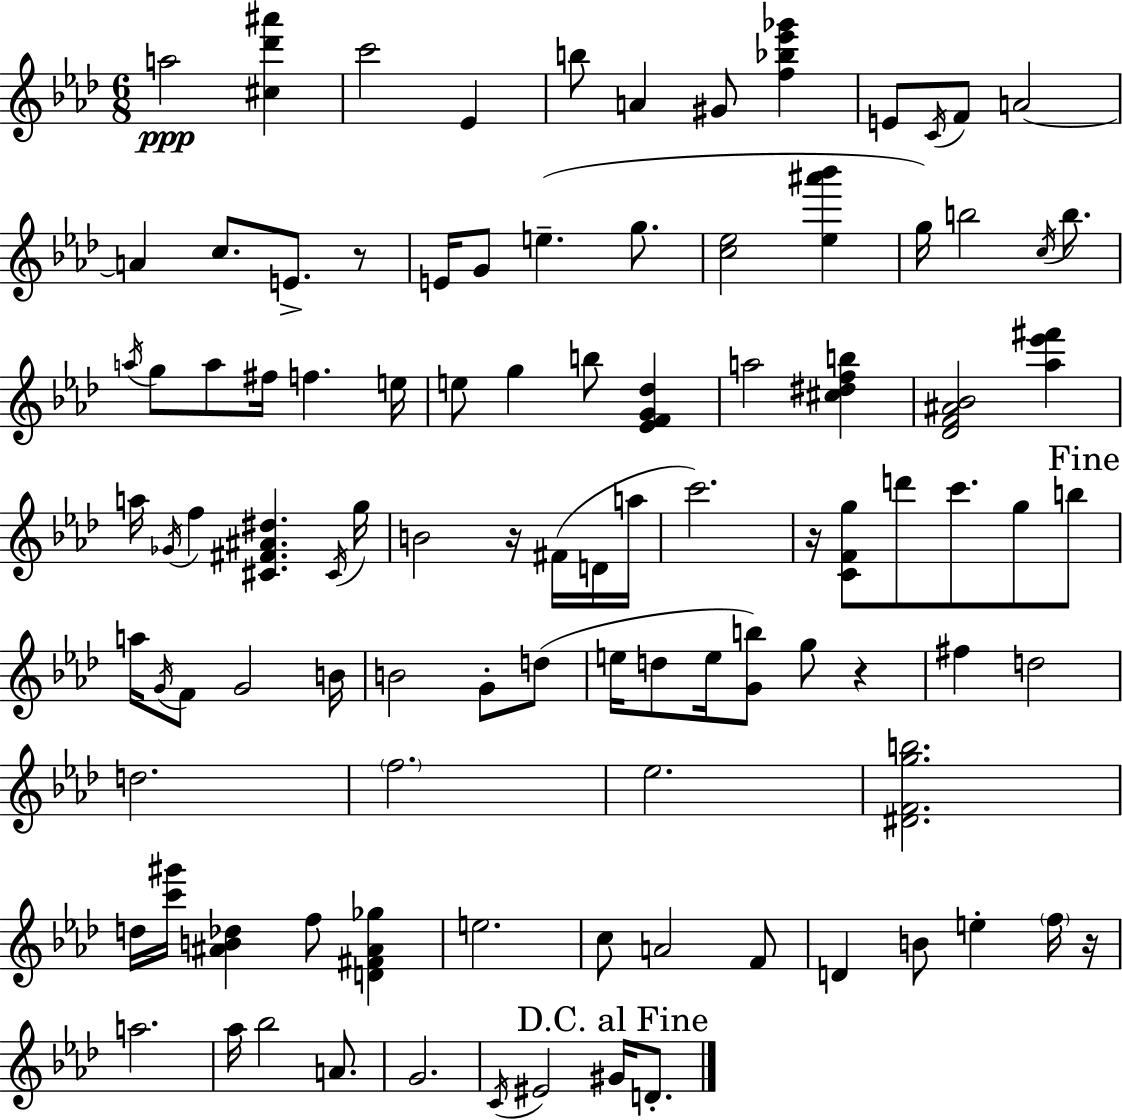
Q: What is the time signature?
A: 6/8